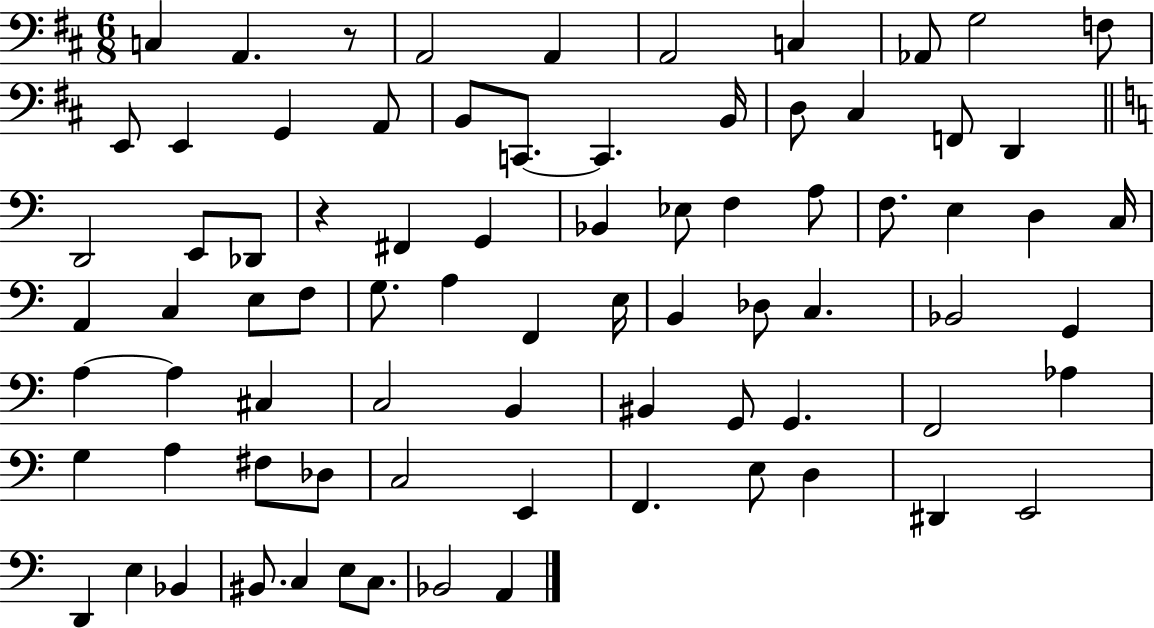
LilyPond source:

{
  \clef bass
  \numericTimeSignature
  \time 6/8
  \key d \major
  c4 a,4. r8 | a,2 a,4 | a,2 c4 | aes,8 g2 f8 | \break e,8 e,4 g,4 a,8 | b,8 c,8.~ c,4. b,16 | d8 cis4 f,8 d,4 | \bar "||" \break \key c \major d,2 e,8 des,8 | r4 fis,4 g,4 | bes,4 ees8 f4 a8 | f8. e4 d4 c16 | \break a,4 c4 e8 f8 | g8. a4 f,4 e16 | b,4 des8 c4. | bes,2 g,4 | \break a4~ a4 cis4 | c2 b,4 | bis,4 g,8 g,4. | f,2 aes4 | \break g4 a4 fis8 des8 | c2 e,4 | f,4. e8 d4 | dis,4 e,2 | \break d,4 e4 bes,4 | bis,8. c4 e8 c8. | bes,2 a,4 | \bar "|."
}